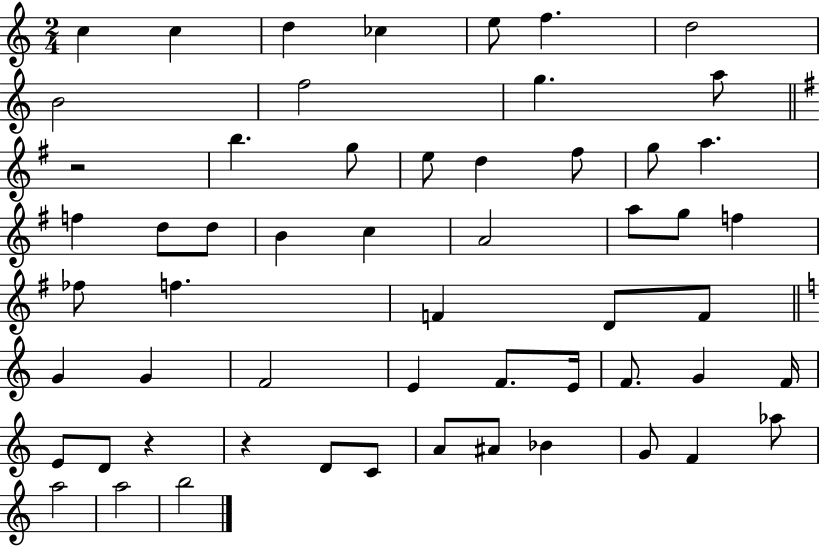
C5/q C5/q D5/q Cb5/q E5/e F5/q. D5/h B4/h F5/h G5/q. A5/e R/h B5/q. G5/e E5/e D5/q F#5/e G5/e A5/q. F5/q D5/e D5/e B4/q C5/q A4/h A5/e G5/e F5/q Fb5/e F5/q. F4/q D4/e F4/e G4/q G4/q F4/h E4/q F4/e. E4/s F4/e. G4/q F4/s E4/e D4/e R/q R/q D4/e C4/e A4/e A#4/e Bb4/q G4/e F4/q Ab5/e A5/h A5/h B5/h